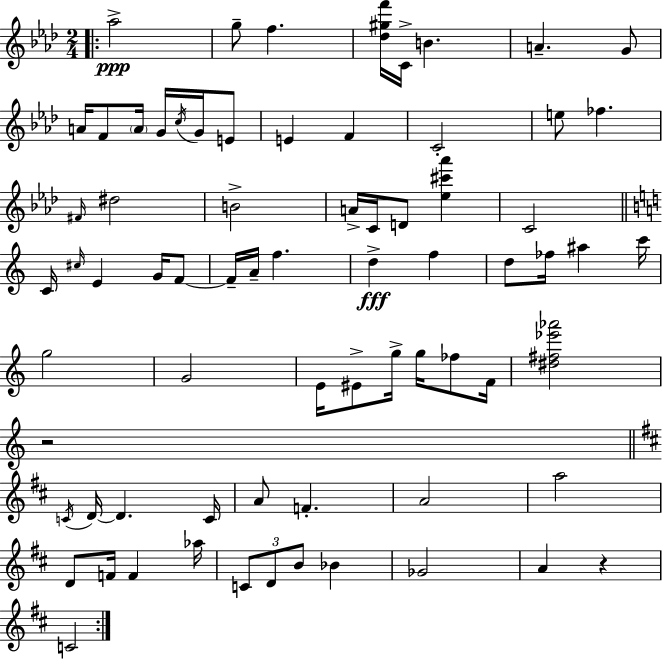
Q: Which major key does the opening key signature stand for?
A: Ab major